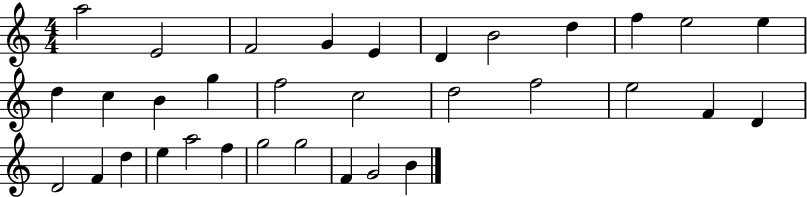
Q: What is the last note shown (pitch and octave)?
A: B4